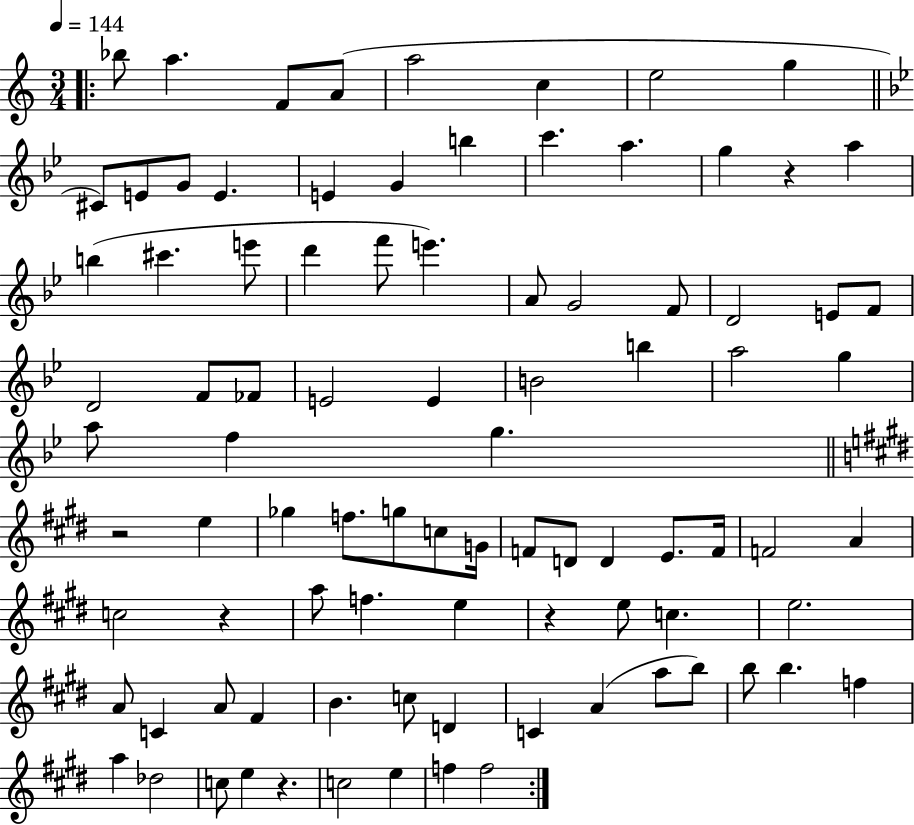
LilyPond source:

{
  \clef treble
  \numericTimeSignature
  \time 3/4
  \key c \major
  \tempo 4 = 144
  \repeat volta 2 { \bar ".|:" bes''8 a''4. f'8 a'8( | a''2 c''4 | e''2 g''4 | \bar "||" \break \key g \minor cis'8) e'8 g'8 e'4. | e'4 g'4 b''4 | c'''4. a''4. | g''4 r4 a''4 | \break b''4( cis'''4. e'''8 | d'''4 f'''8 e'''4.) | a'8 g'2 f'8 | d'2 e'8 f'8 | \break d'2 f'8 fes'8 | e'2 e'4 | b'2 b''4 | a''2 g''4 | \break a''8 f''4 g''4. | \bar "||" \break \key e \major r2 e''4 | ges''4 f''8. g''8 c''8 g'16 | f'8 d'8 d'4 e'8. f'16 | f'2 a'4 | \break c''2 r4 | a''8 f''4. e''4 | r4 e''8 c''4. | e''2. | \break a'8 c'4 a'8 fis'4 | b'4. c''8 d'4 | c'4 a'4( a''8 b''8) | b''8 b''4. f''4 | \break a''4 des''2 | c''8 e''4 r4. | c''2 e''4 | f''4 f''2 | \break }
}